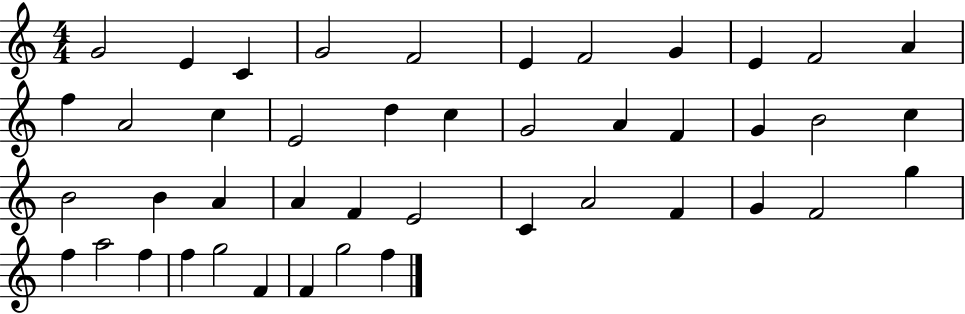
G4/h E4/q C4/q G4/h F4/h E4/q F4/h G4/q E4/q F4/h A4/q F5/q A4/h C5/q E4/h D5/q C5/q G4/h A4/q F4/q G4/q B4/h C5/q B4/h B4/q A4/q A4/q F4/q E4/h C4/q A4/h F4/q G4/q F4/h G5/q F5/q A5/h F5/q F5/q G5/h F4/q F4/q G5/h F5/q